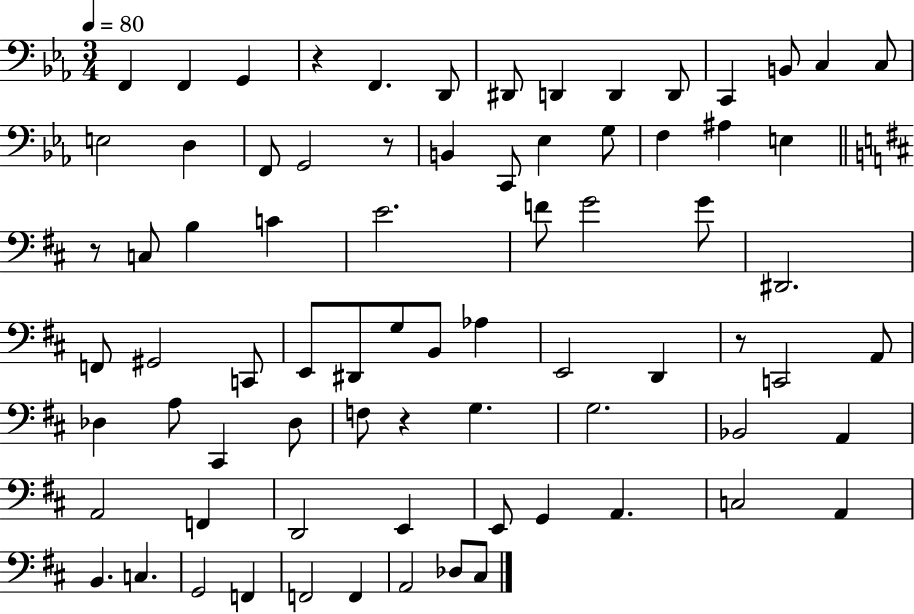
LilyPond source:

{
  \clef bass
  \numericTimeSignature
  \time 3/4
  \key ees \major
  \tempo 4 = 80
  f,4 f,4 g,4 | r4 f,4. d,8 | dis,8 d,4 d,4 d,8 | c,4 b,8 c4 c8 | \break e2 d4 | f,8 g,2 r8 | b,4 c,8 ees4 g8 | f4 ais4 e4 | \break \bar "||" \break \key d \major r8 c8 b4 c'4 | e'2. | f'8 g'2 g'8 | dis,2. | \break f,8 gis,2 c,8 | e,8 dis,8 g8 b,8 aes4 | e,2 d,4 | r8 c,2 a,8 | \break des4 a8 cis,4 des8 | f8 r4 g4. | g2. | bes,2 a,4 | \break a,2 f,4 | d,2 e,4 | e,8 g,4 a,4. | c2 a,4 | \break b,4. c4. | g,2 f,4 | f,2 f,4 | a,2 des8 cis8 | \break \bar "|."
}